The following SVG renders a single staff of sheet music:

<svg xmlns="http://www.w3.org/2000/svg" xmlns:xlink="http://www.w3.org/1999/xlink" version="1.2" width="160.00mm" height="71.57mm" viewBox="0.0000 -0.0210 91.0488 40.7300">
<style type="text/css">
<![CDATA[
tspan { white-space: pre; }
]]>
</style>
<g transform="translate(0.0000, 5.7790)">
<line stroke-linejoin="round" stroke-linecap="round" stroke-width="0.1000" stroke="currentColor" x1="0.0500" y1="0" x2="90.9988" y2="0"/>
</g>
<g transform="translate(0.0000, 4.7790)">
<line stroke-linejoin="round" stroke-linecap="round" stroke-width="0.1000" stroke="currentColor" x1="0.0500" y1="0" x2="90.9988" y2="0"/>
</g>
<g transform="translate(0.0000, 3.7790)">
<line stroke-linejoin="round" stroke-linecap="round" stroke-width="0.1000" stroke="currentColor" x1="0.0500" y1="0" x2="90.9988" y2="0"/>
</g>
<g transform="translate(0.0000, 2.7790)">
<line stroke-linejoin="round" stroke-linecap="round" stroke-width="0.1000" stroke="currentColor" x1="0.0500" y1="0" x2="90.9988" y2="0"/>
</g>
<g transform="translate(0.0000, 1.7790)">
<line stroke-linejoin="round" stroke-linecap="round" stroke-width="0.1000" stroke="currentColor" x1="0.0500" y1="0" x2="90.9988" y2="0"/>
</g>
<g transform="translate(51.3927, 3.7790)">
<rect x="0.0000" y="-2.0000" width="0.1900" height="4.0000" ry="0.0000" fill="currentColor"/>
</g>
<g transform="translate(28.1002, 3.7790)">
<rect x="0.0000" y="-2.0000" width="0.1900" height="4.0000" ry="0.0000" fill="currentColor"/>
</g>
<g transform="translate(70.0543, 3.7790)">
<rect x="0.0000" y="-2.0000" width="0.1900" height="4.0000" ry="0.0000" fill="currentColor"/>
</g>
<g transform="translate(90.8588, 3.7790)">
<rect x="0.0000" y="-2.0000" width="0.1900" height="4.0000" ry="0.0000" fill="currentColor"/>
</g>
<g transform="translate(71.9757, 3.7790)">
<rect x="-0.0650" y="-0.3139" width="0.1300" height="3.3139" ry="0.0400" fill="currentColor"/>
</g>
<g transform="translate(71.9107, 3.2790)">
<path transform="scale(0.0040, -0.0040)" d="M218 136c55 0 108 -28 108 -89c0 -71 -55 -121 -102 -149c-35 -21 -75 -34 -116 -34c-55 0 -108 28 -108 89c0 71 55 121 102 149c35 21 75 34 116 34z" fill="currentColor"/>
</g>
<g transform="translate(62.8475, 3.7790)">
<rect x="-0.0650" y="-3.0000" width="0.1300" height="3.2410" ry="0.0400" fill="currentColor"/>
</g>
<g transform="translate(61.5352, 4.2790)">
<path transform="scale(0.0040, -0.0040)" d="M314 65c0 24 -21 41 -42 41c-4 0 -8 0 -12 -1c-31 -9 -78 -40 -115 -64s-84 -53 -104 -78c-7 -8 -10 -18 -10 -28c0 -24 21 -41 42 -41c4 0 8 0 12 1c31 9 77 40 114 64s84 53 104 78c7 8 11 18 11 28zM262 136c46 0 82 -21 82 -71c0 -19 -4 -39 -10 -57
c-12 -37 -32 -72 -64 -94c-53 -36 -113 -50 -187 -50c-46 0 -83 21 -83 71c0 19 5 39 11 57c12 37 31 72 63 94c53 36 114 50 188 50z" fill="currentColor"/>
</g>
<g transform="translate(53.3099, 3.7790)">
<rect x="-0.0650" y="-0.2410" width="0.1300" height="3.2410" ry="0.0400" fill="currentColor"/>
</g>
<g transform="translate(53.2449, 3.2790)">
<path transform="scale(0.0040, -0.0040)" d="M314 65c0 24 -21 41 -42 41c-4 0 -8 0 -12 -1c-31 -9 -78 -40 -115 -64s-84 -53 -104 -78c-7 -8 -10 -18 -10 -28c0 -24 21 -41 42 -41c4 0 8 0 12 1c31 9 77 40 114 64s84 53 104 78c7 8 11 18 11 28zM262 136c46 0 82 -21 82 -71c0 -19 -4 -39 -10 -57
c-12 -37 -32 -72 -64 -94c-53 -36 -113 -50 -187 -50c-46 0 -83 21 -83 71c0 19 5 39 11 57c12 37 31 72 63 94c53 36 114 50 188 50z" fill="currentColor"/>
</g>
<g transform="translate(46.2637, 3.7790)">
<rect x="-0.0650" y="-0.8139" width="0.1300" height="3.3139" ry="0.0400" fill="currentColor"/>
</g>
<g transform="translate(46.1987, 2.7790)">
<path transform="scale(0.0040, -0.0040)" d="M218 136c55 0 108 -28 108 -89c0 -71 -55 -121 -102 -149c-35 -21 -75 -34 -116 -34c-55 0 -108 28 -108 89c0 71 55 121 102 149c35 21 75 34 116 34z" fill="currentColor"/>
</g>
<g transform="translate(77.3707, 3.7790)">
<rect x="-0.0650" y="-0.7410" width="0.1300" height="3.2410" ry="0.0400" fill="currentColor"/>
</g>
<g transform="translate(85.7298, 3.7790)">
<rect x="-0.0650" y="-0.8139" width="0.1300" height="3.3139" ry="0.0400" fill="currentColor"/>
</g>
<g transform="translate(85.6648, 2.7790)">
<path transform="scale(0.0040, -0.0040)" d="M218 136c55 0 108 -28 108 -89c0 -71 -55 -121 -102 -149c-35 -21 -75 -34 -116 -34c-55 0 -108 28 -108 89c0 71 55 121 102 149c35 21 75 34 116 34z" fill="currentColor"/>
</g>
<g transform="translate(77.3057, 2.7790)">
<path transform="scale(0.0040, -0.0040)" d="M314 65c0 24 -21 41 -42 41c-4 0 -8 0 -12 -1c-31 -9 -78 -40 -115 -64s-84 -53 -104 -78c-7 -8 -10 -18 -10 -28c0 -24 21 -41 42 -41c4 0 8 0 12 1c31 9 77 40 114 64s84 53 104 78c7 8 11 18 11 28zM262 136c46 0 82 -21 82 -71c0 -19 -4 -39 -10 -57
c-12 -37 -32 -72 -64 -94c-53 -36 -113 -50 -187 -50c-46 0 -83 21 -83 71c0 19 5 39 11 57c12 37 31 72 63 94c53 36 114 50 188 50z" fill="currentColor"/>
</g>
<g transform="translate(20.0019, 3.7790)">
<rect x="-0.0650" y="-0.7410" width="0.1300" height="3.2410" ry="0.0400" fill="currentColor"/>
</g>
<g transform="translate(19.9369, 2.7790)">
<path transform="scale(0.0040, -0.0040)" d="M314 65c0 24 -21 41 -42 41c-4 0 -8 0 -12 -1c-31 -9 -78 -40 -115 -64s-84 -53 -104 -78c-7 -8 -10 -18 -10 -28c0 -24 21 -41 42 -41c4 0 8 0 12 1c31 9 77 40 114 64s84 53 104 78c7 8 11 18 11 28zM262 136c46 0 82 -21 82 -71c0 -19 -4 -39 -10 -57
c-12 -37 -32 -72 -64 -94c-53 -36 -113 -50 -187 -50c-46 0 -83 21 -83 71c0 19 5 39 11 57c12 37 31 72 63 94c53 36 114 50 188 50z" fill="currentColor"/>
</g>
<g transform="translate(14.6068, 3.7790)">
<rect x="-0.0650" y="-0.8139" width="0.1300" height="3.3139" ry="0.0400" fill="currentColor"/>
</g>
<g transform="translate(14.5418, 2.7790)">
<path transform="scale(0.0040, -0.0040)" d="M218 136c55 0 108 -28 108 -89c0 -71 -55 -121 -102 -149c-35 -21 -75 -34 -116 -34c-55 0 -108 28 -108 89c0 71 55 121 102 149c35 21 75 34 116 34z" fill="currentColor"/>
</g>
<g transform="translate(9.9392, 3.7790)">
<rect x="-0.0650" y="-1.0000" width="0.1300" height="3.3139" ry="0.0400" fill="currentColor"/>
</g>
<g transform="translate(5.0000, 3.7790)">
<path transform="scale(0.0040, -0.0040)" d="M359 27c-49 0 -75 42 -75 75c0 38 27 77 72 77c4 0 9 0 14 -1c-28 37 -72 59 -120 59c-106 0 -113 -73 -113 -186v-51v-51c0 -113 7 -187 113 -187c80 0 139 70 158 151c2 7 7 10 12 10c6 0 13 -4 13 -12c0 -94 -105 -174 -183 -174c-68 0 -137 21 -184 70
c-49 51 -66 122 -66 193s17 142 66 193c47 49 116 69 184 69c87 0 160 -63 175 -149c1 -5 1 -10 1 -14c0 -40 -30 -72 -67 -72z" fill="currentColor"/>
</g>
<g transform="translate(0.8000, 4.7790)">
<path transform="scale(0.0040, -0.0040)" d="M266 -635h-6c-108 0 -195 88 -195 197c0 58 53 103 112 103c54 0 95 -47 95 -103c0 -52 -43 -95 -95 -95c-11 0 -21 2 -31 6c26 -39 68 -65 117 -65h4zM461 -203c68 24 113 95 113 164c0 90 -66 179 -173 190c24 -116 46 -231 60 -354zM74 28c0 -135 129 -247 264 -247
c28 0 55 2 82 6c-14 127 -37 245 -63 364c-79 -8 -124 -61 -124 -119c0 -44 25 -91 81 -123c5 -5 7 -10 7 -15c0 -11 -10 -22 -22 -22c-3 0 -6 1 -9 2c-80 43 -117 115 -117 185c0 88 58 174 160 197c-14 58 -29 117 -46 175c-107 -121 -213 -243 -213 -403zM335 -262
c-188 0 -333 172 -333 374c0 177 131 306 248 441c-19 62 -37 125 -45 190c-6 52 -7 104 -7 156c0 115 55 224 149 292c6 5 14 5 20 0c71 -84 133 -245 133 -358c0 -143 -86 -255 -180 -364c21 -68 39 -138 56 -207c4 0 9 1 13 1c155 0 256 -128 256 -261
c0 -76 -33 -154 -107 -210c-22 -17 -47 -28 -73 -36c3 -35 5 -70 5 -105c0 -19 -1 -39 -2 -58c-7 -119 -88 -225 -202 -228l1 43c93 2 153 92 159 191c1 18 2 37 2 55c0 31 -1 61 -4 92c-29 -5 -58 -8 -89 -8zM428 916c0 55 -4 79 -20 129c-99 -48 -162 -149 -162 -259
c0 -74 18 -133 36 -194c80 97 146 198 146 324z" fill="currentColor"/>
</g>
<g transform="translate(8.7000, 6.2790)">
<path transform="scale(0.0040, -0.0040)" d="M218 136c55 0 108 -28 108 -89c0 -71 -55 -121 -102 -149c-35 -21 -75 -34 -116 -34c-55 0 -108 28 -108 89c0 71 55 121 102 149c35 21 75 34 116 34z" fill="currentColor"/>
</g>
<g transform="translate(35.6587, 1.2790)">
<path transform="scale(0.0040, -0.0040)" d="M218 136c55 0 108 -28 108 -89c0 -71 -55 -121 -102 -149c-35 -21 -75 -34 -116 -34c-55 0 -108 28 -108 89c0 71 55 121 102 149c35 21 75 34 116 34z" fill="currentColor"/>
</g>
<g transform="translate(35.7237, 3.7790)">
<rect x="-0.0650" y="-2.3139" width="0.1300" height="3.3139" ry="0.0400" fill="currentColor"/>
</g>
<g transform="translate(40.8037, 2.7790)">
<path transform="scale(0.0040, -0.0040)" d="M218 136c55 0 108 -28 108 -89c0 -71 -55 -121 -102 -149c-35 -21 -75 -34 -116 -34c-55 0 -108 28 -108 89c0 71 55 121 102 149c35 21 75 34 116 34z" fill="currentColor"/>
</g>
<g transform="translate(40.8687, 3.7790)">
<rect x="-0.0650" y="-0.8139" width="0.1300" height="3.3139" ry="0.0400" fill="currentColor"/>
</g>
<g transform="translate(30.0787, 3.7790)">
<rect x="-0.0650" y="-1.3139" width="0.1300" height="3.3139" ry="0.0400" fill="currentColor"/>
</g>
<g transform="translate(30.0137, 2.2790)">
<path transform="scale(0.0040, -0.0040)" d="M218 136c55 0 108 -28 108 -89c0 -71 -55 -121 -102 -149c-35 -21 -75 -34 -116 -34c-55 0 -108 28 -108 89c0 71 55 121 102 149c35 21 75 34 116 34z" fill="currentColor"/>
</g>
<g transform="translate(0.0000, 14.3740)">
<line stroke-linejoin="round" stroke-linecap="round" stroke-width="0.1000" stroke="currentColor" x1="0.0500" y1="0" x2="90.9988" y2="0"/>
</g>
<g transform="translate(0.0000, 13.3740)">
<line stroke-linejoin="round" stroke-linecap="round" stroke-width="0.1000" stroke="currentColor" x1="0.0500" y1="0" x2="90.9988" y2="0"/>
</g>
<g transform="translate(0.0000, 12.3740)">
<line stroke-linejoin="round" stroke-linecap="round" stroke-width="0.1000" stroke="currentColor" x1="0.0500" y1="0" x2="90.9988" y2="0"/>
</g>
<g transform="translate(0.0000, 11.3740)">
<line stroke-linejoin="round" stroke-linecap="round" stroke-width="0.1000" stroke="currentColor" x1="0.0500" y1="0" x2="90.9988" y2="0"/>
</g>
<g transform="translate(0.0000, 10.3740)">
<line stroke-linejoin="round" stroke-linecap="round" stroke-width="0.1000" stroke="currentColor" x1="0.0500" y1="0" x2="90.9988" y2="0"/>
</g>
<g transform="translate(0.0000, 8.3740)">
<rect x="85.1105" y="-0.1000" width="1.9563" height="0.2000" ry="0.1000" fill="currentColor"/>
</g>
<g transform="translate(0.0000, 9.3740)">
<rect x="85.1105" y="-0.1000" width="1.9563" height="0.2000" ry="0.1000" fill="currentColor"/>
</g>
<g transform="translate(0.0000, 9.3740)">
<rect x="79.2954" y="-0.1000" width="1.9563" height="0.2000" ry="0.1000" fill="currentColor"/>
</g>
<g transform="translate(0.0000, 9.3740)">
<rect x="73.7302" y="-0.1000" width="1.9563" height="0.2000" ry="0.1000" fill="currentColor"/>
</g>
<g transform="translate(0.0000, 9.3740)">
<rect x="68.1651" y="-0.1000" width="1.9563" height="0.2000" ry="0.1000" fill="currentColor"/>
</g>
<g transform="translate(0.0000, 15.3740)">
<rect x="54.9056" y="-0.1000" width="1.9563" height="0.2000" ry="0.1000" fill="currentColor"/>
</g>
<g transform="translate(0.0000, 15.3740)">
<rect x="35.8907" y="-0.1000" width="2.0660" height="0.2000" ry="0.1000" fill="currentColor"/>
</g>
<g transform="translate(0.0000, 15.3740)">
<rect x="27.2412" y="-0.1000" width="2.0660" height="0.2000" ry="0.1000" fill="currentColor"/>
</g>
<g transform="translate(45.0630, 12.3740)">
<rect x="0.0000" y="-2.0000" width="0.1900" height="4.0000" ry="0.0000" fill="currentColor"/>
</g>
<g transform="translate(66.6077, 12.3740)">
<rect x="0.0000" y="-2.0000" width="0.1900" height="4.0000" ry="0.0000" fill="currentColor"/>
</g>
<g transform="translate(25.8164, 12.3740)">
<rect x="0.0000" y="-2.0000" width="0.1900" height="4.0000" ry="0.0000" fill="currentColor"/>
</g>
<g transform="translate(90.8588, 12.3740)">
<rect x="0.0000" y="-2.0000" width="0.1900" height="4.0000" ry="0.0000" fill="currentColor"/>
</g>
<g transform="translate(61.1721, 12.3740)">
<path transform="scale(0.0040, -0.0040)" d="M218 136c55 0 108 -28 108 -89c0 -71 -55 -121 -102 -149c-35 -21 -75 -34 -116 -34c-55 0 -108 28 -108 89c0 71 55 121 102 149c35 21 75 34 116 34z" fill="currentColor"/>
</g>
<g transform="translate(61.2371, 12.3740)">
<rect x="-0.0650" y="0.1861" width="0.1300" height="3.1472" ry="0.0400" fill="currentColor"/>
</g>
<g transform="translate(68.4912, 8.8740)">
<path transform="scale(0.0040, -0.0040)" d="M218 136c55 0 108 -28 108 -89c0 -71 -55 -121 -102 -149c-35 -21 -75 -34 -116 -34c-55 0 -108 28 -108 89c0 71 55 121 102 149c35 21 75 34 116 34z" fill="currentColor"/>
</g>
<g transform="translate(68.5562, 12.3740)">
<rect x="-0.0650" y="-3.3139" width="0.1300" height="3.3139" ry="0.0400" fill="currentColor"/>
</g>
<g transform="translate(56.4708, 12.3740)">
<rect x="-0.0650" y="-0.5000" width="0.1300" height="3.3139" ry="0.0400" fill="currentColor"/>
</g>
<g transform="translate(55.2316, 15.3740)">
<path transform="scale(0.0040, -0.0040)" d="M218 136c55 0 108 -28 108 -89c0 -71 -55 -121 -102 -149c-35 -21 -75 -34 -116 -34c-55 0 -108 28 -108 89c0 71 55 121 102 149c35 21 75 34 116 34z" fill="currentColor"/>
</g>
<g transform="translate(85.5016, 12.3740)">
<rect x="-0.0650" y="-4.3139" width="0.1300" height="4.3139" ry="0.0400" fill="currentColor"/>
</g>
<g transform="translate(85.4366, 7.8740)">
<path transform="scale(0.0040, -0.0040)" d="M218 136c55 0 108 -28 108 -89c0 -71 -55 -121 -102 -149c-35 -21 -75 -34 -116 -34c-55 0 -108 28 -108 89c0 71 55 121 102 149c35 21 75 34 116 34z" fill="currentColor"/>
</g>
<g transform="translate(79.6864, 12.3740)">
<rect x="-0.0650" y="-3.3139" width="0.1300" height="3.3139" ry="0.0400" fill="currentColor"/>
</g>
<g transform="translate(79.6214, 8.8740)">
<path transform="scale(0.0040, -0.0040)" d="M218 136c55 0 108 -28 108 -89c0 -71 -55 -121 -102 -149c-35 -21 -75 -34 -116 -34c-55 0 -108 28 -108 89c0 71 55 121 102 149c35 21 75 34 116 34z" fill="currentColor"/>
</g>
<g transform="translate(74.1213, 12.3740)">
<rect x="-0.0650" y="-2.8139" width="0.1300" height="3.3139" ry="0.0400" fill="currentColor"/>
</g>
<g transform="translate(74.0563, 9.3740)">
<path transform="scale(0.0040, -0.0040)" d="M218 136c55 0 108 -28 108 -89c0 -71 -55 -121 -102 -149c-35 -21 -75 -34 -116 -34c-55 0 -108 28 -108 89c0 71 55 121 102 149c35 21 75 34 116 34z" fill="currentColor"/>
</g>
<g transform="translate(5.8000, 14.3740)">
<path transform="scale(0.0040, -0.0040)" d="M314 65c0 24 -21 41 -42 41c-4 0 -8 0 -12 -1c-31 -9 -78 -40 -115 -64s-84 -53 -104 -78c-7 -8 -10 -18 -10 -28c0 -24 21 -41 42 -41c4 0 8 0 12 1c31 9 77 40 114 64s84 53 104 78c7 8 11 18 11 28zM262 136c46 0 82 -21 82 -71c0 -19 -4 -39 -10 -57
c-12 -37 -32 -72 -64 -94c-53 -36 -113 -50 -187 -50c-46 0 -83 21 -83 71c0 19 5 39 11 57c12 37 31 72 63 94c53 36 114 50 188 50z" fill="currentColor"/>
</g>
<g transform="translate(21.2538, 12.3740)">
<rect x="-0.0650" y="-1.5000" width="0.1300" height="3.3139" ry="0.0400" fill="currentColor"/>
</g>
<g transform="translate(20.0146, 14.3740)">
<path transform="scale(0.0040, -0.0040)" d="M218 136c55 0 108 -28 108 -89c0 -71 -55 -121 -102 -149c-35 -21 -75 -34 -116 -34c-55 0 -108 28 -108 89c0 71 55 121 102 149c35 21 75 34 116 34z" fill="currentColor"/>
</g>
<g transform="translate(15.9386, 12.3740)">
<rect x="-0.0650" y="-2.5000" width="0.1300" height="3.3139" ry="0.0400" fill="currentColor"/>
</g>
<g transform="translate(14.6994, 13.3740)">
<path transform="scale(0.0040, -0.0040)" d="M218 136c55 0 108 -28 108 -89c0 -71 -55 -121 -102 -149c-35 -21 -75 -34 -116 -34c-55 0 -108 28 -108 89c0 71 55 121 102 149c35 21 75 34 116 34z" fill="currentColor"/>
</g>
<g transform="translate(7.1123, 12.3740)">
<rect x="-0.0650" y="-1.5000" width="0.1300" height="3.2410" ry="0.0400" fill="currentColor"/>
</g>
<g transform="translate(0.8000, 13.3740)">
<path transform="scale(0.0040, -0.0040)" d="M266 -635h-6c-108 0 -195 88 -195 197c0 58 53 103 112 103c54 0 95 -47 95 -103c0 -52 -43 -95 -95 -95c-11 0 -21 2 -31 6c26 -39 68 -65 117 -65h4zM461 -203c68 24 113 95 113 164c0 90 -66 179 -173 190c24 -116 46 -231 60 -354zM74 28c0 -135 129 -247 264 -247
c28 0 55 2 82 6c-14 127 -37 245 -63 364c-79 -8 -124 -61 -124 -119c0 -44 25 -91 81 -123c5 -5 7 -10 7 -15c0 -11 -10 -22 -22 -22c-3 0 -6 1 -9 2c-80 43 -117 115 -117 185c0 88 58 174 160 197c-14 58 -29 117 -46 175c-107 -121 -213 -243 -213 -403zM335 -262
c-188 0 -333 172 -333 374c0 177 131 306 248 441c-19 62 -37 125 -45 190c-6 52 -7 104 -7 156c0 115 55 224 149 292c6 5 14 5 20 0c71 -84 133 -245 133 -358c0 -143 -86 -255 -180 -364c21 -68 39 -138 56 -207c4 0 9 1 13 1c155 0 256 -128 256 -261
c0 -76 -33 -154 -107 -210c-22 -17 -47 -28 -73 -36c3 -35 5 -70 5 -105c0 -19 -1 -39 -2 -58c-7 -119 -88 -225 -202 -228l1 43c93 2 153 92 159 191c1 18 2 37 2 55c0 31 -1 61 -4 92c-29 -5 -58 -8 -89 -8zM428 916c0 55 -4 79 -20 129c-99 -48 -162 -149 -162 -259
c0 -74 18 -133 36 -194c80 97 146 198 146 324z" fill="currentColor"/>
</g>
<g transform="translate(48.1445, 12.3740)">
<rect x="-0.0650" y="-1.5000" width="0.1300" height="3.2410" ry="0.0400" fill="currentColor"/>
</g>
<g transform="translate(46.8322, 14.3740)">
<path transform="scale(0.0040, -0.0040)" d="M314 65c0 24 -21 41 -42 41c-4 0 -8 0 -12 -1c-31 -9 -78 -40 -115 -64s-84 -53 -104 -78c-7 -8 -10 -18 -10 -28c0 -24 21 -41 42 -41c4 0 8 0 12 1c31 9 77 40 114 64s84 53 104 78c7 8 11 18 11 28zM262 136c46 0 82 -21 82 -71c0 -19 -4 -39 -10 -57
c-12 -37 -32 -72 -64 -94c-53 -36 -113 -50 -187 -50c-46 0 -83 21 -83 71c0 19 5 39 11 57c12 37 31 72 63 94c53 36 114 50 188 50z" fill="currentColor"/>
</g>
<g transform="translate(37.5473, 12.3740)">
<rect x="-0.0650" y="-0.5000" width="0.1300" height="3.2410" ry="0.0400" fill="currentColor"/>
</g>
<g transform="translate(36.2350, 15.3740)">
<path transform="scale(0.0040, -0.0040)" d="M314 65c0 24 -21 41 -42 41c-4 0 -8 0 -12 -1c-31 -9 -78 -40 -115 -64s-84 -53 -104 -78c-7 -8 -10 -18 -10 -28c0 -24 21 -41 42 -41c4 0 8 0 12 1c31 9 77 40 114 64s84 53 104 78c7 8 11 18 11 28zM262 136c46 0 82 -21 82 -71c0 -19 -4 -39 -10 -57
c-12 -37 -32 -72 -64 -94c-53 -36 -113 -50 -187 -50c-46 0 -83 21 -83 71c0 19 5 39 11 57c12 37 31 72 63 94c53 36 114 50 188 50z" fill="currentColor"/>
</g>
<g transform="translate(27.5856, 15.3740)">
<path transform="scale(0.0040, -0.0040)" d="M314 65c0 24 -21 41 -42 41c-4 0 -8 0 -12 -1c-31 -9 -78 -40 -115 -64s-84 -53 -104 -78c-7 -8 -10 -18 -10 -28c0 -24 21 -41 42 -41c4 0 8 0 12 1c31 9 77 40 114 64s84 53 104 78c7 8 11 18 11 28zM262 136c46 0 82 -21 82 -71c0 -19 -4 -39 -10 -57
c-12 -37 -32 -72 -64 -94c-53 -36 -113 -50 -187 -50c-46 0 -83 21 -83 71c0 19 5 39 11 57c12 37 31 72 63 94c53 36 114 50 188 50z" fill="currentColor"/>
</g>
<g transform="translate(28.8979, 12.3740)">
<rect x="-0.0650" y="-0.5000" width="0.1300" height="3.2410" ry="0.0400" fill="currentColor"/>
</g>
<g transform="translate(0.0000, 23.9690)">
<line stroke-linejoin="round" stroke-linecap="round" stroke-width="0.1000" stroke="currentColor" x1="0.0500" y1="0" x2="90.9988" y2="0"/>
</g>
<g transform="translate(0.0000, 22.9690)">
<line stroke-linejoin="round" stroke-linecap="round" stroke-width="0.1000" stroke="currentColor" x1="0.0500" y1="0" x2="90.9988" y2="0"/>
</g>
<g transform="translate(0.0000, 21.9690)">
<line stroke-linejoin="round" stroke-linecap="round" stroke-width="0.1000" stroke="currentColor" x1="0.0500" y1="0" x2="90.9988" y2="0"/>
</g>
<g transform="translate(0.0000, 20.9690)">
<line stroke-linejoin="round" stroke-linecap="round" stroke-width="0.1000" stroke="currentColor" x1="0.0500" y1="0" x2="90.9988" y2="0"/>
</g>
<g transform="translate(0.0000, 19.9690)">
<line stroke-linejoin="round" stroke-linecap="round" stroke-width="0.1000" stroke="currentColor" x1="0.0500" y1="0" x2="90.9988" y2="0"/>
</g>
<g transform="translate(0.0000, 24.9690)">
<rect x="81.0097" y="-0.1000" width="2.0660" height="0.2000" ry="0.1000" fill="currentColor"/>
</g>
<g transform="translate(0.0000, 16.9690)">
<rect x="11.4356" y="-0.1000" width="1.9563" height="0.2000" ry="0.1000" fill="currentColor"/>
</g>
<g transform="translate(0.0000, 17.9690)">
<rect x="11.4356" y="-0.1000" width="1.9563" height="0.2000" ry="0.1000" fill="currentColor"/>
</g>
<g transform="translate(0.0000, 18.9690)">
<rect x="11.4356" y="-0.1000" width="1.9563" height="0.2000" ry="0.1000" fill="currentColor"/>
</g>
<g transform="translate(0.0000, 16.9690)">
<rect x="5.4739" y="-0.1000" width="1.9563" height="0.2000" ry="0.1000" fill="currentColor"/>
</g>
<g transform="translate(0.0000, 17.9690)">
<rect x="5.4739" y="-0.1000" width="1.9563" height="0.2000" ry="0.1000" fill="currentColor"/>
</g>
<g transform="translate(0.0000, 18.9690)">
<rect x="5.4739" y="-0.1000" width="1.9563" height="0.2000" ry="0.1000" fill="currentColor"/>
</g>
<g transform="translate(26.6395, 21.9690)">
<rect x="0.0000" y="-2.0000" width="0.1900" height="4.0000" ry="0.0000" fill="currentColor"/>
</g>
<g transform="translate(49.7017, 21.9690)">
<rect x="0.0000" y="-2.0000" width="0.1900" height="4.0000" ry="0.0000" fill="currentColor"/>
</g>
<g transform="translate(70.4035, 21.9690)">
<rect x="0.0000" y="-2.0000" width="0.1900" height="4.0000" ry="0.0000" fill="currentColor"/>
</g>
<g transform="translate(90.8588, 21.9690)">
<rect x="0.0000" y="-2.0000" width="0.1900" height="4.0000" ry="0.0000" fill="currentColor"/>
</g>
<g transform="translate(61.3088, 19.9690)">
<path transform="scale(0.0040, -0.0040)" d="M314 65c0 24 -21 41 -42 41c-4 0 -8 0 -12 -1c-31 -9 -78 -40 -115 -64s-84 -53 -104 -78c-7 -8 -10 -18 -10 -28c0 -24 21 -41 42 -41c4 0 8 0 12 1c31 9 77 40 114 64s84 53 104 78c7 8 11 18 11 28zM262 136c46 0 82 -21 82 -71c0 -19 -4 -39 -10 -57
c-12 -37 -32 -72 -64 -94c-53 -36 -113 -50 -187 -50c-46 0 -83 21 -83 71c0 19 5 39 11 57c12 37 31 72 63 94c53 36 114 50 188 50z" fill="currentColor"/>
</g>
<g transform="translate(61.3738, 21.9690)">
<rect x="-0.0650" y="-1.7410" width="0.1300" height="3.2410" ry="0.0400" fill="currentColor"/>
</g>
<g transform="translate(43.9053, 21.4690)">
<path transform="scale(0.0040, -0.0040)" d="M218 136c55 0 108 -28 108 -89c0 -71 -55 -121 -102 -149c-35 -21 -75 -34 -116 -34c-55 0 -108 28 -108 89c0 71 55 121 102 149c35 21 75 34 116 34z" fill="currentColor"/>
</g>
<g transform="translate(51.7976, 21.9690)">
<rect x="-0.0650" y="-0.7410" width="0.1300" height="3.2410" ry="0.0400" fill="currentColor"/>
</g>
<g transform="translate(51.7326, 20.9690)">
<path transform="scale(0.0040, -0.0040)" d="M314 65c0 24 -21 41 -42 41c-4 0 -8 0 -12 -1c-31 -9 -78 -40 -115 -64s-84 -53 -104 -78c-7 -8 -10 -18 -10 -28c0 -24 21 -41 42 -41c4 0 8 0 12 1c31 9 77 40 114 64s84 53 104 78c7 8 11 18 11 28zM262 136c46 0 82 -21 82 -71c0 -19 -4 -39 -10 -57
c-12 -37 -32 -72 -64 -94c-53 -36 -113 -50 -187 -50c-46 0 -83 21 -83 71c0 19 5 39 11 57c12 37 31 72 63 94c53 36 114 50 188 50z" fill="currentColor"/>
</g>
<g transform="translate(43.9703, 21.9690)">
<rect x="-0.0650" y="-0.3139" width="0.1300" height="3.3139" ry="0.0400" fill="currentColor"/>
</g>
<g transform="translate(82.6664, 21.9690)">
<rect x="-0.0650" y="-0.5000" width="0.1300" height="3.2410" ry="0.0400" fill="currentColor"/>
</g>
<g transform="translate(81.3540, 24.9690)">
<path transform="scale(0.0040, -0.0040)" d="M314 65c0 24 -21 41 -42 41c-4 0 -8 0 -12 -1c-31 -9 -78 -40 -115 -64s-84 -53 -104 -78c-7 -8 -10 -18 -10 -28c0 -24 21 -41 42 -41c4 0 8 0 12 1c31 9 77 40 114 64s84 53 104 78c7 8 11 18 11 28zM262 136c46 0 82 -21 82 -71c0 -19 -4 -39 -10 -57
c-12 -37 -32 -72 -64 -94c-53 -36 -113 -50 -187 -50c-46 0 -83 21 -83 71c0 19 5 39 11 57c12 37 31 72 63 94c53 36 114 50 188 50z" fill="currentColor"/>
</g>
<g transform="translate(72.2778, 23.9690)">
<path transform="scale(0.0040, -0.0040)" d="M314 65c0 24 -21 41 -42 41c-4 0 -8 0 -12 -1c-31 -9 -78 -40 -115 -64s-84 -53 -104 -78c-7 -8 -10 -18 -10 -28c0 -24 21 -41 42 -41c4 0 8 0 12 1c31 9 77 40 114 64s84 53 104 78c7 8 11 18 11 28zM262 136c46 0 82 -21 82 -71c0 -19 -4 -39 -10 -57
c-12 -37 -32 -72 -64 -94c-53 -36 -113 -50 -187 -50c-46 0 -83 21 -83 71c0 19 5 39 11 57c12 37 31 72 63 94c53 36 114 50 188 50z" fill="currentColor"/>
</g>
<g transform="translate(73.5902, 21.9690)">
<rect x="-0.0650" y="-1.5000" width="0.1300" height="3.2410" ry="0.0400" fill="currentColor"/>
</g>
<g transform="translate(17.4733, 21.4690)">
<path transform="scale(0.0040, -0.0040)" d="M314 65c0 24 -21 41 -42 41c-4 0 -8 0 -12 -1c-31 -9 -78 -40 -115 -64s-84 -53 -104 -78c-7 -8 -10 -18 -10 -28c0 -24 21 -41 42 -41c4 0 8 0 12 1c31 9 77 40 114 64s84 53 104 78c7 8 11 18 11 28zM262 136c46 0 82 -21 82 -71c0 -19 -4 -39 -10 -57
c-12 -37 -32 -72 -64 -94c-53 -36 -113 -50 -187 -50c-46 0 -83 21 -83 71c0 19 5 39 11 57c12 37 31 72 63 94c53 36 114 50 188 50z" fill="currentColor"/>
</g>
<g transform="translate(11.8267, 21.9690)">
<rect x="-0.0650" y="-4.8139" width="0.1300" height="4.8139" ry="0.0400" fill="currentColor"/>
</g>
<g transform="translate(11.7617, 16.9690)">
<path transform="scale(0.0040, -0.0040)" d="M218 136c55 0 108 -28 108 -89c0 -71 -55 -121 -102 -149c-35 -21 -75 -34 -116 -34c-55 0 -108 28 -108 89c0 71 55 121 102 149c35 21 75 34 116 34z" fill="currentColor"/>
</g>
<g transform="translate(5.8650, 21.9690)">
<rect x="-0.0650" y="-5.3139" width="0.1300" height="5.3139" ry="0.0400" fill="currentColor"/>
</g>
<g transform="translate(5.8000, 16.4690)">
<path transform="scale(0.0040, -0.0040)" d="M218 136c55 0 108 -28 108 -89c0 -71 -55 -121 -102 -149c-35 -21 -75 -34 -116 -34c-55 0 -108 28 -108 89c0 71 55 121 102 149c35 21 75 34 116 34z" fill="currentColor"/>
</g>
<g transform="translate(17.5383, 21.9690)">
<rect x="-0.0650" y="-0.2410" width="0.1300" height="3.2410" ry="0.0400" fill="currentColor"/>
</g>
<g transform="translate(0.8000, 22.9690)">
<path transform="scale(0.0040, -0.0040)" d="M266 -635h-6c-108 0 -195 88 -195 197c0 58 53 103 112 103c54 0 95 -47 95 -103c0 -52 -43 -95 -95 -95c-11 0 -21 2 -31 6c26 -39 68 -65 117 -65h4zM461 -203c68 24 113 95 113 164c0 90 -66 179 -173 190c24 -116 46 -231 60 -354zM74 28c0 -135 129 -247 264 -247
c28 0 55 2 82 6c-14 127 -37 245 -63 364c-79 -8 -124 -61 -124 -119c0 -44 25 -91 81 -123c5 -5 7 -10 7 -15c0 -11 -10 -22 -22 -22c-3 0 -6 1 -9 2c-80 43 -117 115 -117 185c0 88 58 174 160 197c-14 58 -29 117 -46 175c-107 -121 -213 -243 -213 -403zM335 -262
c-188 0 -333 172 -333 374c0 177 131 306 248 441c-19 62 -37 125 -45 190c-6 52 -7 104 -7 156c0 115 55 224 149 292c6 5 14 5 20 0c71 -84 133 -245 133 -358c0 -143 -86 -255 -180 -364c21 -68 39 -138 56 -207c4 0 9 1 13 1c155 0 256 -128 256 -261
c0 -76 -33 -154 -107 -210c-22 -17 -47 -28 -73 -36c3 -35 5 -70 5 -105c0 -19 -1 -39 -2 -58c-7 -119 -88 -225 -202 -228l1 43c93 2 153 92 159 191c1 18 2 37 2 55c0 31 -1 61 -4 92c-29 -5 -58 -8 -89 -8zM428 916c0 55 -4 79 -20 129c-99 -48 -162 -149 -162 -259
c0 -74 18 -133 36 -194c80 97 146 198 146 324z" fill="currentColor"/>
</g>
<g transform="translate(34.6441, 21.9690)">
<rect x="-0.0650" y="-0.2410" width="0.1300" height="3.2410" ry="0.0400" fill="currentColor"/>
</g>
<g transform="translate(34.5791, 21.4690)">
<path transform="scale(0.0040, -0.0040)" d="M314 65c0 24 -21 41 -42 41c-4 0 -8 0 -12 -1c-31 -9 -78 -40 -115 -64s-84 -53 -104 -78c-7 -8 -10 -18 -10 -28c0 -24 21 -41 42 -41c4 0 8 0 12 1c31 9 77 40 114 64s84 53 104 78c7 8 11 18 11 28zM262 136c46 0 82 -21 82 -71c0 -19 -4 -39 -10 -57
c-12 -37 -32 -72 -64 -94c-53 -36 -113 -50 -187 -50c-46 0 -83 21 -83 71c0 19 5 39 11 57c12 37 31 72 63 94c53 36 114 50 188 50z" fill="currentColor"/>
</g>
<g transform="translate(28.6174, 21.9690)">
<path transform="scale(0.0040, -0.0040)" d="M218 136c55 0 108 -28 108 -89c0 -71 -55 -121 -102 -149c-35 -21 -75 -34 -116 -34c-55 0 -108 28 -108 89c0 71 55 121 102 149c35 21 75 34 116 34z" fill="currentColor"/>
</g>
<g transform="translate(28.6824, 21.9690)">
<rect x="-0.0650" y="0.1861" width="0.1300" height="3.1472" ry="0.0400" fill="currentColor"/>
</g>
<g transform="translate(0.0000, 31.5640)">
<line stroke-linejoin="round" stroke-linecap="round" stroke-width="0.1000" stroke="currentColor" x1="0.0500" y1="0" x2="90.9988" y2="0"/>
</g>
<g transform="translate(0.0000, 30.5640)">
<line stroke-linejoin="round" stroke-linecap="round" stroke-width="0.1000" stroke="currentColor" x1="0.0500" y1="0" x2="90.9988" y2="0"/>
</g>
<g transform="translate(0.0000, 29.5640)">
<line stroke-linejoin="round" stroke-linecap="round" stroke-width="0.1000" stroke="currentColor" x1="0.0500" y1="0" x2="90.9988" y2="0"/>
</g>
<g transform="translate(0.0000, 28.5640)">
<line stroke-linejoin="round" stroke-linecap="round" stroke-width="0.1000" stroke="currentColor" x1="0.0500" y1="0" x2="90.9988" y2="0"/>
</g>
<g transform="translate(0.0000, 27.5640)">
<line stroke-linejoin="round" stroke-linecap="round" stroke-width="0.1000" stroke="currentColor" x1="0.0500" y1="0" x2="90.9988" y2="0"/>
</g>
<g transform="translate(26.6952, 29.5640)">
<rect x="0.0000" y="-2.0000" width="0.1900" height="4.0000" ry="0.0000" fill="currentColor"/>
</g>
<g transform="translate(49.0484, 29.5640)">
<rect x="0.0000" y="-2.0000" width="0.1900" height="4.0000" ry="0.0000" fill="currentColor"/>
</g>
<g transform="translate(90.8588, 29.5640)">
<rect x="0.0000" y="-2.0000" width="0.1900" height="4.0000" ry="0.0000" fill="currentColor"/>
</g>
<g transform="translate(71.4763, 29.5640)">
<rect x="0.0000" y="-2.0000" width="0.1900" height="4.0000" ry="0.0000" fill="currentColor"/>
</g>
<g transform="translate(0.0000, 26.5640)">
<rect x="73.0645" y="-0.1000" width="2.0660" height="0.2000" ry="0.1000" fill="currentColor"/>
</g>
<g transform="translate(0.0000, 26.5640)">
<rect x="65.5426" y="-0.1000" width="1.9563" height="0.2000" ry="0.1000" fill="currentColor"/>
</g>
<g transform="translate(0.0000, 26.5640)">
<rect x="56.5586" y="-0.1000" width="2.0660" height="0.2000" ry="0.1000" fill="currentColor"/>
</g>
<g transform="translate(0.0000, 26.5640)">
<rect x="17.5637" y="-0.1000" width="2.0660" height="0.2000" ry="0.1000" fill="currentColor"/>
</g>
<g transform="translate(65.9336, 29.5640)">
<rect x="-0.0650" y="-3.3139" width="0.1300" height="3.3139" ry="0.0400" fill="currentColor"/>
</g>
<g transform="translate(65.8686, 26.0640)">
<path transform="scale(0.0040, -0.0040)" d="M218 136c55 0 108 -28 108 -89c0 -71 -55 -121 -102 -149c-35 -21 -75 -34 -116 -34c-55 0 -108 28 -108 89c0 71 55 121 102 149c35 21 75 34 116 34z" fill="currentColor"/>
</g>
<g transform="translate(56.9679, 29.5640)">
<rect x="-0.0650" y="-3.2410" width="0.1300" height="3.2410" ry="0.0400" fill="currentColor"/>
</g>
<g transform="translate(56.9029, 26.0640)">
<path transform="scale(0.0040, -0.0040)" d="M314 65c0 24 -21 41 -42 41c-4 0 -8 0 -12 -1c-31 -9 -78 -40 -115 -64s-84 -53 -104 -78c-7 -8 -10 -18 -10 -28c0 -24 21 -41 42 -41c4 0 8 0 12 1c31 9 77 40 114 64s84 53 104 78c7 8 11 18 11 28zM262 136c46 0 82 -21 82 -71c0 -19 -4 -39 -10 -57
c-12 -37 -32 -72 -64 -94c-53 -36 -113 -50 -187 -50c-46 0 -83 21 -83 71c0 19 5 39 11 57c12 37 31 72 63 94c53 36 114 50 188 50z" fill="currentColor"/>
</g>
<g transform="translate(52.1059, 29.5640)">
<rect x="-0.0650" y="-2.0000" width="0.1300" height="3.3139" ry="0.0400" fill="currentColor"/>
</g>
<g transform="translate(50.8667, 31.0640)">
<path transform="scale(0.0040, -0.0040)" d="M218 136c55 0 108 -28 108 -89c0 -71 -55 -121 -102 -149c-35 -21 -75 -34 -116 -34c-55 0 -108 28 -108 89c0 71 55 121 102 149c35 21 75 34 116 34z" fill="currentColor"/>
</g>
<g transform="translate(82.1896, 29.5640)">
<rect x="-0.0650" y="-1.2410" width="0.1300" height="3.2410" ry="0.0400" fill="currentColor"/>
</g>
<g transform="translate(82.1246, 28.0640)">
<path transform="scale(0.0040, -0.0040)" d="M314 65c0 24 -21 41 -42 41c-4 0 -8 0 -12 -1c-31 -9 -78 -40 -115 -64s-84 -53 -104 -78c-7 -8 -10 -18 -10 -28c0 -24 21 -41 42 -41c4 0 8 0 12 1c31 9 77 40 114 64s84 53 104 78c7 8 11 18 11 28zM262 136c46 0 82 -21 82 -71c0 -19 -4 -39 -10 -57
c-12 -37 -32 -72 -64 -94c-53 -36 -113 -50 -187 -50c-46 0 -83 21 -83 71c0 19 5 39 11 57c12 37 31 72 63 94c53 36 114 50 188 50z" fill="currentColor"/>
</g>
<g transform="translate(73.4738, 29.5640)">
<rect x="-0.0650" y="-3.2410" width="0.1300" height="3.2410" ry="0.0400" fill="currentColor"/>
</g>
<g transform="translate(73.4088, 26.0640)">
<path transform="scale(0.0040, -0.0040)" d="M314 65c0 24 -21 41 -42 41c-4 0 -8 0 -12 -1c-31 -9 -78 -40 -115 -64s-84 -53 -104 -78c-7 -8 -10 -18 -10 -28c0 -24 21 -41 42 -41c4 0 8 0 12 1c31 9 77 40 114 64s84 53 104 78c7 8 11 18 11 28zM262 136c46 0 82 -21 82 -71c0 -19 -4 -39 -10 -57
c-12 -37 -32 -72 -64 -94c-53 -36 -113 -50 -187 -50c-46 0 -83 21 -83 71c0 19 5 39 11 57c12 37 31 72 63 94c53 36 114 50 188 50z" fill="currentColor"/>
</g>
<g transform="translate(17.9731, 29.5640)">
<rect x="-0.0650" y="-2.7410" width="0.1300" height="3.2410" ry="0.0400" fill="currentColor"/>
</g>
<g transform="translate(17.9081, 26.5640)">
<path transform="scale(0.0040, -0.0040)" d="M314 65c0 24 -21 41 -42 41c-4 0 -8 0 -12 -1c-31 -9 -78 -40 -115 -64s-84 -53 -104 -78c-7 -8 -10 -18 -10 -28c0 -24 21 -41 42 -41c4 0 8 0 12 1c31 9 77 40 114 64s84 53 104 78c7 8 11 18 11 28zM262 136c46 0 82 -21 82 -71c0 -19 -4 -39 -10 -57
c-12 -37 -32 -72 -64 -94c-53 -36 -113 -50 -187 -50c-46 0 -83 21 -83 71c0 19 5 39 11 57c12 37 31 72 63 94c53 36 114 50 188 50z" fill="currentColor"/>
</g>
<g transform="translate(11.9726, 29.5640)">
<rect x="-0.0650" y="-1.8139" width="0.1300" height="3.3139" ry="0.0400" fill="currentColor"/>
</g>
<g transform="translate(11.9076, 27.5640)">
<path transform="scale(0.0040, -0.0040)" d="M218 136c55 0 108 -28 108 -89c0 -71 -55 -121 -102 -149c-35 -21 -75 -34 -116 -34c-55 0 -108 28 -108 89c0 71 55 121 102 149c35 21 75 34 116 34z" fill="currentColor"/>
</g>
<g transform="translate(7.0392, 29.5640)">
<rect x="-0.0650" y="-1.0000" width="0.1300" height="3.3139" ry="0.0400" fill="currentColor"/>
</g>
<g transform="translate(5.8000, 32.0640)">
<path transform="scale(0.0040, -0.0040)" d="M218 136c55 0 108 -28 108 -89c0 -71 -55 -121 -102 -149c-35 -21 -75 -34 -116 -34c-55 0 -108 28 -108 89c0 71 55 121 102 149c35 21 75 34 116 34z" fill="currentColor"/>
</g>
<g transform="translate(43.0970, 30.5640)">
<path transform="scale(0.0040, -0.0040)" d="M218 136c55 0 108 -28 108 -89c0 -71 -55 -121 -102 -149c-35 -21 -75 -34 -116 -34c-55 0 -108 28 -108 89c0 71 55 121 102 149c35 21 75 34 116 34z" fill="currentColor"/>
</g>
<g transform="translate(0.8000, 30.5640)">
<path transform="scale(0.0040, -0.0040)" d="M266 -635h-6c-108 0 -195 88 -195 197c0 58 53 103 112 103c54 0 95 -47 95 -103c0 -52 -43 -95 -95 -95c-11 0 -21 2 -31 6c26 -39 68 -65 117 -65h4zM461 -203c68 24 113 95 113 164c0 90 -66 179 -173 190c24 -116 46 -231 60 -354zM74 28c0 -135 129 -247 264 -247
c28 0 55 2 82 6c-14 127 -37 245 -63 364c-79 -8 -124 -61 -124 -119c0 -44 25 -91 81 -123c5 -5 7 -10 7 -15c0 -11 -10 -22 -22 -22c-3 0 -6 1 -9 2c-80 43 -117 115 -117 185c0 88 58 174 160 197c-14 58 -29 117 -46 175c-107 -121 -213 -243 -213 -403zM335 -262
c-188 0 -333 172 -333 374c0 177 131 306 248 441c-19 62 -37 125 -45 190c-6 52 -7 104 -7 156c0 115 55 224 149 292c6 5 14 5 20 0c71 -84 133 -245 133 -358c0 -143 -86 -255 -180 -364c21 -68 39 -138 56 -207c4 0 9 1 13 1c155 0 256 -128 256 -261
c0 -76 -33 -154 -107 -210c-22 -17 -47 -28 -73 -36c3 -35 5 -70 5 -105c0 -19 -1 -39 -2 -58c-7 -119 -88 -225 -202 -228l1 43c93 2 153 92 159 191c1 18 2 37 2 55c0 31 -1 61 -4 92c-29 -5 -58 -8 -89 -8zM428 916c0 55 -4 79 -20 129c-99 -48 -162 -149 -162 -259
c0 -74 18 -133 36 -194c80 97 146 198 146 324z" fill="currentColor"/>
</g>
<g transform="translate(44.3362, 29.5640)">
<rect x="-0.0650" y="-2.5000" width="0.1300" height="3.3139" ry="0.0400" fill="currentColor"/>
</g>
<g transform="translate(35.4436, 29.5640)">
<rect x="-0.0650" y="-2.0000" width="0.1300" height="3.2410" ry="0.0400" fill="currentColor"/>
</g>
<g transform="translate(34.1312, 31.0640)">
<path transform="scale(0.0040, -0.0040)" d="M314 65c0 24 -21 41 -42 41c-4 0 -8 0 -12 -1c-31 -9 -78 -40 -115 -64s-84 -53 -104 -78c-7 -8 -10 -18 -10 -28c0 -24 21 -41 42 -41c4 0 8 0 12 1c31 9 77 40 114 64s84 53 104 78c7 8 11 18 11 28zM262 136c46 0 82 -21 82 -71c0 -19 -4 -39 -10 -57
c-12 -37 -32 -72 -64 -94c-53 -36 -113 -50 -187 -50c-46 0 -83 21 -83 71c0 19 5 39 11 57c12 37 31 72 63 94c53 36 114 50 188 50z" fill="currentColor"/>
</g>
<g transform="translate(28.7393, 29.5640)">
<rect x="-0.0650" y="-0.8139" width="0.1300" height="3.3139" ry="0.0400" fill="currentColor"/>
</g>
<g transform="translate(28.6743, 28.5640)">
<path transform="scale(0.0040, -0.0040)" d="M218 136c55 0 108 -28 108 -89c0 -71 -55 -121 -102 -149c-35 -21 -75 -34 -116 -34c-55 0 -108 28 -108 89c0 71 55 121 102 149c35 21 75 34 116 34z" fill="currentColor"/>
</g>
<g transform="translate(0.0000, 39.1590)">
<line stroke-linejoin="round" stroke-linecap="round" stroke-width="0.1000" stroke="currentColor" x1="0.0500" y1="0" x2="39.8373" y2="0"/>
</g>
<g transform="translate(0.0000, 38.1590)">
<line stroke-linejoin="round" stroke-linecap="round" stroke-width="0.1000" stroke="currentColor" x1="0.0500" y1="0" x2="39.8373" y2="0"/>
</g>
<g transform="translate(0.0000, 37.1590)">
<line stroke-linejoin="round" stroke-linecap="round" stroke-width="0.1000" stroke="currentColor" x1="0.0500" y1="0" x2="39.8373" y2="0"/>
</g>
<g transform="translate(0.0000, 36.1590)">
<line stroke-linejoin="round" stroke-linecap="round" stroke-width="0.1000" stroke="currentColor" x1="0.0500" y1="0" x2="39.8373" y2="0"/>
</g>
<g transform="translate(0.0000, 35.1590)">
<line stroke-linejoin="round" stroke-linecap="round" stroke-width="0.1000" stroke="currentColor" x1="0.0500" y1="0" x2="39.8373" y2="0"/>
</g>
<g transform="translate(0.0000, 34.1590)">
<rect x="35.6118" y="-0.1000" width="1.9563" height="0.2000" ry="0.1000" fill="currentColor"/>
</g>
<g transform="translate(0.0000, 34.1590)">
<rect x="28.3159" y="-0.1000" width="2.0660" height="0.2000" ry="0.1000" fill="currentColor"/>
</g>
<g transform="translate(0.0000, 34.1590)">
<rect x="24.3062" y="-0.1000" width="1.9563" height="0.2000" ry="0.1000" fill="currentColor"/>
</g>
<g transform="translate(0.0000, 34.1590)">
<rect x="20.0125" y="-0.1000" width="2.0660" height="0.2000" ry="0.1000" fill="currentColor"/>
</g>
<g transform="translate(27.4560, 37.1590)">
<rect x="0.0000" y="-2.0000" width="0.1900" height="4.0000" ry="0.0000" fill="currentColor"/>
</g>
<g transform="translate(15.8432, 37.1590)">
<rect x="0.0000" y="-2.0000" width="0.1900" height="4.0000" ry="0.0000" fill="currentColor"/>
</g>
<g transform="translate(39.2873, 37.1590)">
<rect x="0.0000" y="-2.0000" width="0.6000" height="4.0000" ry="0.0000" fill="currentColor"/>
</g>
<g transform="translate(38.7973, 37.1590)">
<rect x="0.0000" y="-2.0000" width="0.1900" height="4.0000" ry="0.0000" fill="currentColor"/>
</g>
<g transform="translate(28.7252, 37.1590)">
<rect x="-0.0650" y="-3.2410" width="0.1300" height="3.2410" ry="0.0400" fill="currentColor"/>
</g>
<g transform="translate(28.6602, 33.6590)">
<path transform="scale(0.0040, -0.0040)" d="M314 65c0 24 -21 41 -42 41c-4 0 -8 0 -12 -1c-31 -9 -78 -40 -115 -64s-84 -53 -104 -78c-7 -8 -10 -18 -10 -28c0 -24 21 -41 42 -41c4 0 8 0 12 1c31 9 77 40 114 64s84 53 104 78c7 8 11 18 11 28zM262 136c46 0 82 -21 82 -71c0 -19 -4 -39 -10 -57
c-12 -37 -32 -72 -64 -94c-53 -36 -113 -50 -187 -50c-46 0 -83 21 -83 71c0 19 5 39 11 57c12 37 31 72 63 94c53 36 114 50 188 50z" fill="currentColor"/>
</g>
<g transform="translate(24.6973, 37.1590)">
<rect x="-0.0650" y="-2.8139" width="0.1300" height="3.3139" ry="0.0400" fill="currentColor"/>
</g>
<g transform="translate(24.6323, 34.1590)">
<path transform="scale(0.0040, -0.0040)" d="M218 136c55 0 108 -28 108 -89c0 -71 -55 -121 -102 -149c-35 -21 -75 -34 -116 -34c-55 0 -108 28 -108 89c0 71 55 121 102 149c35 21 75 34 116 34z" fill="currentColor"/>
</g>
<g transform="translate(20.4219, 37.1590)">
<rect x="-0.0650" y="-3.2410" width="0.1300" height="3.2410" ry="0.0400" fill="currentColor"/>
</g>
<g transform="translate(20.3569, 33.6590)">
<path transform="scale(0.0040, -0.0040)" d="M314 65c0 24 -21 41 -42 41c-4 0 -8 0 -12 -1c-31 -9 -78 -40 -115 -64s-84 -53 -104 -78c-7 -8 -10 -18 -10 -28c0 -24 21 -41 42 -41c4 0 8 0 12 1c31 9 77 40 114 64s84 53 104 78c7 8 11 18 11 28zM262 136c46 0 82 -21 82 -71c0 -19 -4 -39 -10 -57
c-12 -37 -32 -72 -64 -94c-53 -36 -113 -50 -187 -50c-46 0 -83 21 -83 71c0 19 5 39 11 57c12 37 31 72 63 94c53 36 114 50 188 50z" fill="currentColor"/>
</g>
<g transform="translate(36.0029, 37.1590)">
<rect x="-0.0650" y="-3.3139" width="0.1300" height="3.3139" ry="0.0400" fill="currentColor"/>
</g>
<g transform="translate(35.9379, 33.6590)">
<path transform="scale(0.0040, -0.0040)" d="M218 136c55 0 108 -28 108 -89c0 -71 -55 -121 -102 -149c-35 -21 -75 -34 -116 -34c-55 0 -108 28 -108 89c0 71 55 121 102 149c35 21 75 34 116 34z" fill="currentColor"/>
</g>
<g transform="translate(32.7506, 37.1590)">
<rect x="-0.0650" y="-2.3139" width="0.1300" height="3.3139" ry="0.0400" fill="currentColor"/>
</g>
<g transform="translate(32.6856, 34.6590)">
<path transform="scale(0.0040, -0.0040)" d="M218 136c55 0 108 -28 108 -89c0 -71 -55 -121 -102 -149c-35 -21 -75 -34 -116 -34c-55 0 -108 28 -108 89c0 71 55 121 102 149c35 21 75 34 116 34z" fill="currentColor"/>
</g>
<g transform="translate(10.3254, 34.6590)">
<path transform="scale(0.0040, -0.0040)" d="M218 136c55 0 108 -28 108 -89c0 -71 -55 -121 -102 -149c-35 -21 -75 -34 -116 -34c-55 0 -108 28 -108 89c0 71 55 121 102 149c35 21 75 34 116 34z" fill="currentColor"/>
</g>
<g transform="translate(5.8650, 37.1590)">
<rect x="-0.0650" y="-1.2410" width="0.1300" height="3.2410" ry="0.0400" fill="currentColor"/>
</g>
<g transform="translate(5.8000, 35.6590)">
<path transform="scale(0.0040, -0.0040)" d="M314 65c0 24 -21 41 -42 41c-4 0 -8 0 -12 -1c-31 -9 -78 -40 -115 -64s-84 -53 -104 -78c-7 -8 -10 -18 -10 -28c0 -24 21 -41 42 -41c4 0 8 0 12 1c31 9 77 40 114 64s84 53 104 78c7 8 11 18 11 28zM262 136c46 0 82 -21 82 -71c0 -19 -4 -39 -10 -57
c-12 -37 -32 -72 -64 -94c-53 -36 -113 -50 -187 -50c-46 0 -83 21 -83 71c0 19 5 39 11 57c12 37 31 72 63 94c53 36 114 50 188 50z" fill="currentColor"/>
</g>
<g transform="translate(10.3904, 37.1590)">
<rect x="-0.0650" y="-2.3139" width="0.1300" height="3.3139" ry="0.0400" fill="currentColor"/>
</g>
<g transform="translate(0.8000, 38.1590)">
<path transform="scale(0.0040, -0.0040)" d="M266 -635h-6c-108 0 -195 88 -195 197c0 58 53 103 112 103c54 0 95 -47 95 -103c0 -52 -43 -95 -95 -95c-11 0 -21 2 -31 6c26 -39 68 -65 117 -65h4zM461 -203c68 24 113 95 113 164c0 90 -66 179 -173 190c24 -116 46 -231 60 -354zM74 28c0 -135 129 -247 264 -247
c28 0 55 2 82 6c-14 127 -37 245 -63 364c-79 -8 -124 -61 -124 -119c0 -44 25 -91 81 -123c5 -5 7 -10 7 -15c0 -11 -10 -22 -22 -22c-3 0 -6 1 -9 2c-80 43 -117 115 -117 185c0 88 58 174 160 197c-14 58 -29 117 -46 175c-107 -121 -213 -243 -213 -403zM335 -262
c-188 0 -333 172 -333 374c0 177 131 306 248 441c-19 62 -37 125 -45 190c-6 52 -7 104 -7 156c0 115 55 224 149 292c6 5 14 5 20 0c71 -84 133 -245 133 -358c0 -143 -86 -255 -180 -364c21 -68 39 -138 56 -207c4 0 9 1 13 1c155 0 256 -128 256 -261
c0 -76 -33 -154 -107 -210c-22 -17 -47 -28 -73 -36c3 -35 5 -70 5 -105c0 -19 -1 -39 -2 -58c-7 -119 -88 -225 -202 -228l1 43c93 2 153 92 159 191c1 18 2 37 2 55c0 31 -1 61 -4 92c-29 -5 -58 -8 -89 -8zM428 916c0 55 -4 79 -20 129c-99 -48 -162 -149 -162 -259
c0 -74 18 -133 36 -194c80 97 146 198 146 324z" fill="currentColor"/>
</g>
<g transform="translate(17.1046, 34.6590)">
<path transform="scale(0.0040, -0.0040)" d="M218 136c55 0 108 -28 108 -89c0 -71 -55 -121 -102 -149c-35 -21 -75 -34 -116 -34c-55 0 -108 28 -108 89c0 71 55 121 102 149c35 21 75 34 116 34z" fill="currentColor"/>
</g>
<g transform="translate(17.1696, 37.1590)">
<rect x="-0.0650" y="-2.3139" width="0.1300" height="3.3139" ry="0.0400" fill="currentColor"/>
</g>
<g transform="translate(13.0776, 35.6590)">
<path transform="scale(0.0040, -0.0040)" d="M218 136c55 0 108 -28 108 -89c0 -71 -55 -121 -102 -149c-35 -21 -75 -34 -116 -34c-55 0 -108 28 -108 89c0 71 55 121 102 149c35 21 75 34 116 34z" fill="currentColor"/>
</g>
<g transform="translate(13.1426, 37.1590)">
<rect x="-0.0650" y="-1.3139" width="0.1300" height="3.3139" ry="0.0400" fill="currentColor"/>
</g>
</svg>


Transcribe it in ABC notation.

X:1
T:
M:C
L:1/8
K:C
D2 d2 d4 | e2 g2 d2 d2 | c4 A4 | c2 d4 d2 |
E4 G2 E2 | C4 C4 | E4 C2 B2 | b2 a2 b2 d'2 |
f'2 e'2 c4 | B2 c4 c2 | d4 f4 | E4 C4 |
D2 f2 a4 | d2 F4 G2 | F2 b4 b2 | b4 e4 |
e4 g2 e2 | g2 b4 a2 | b4 g2 b2 |]